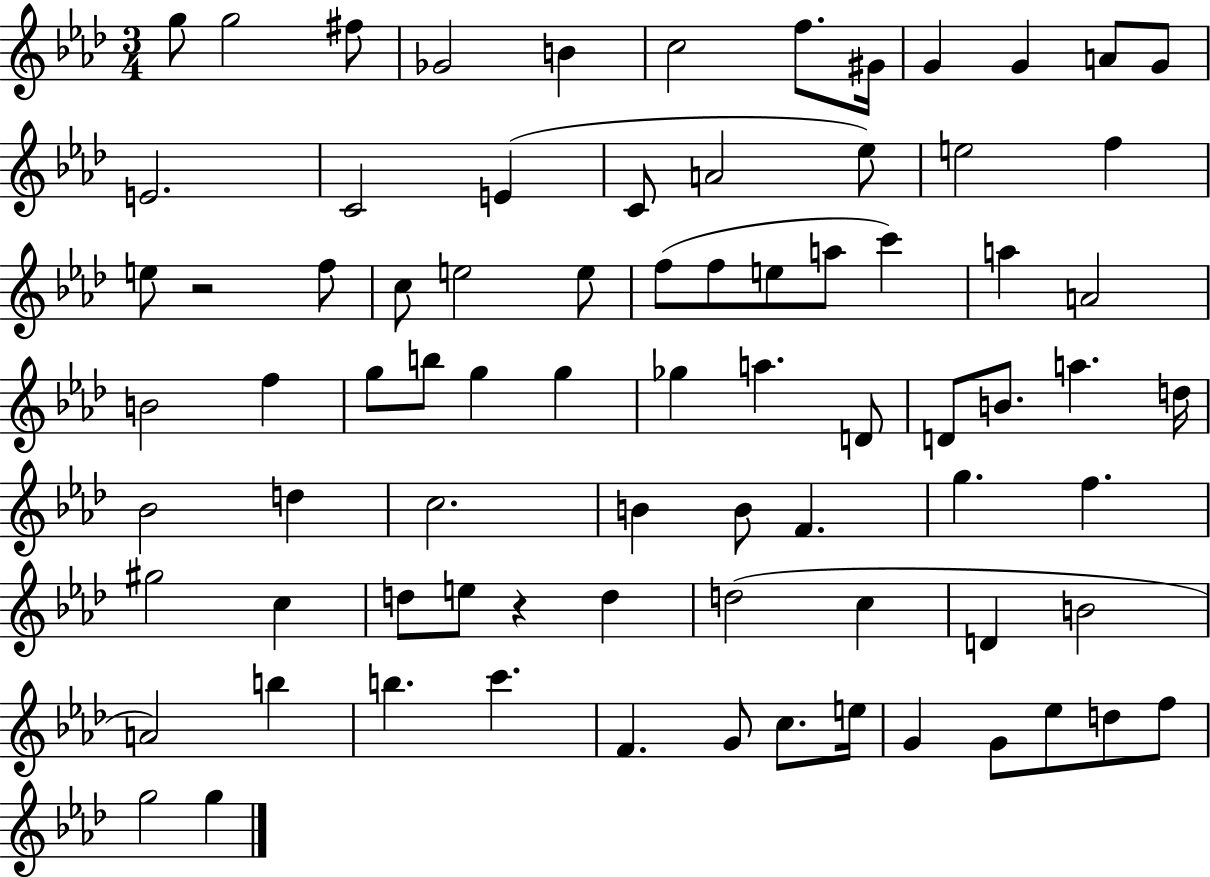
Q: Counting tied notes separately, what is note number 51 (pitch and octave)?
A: F4